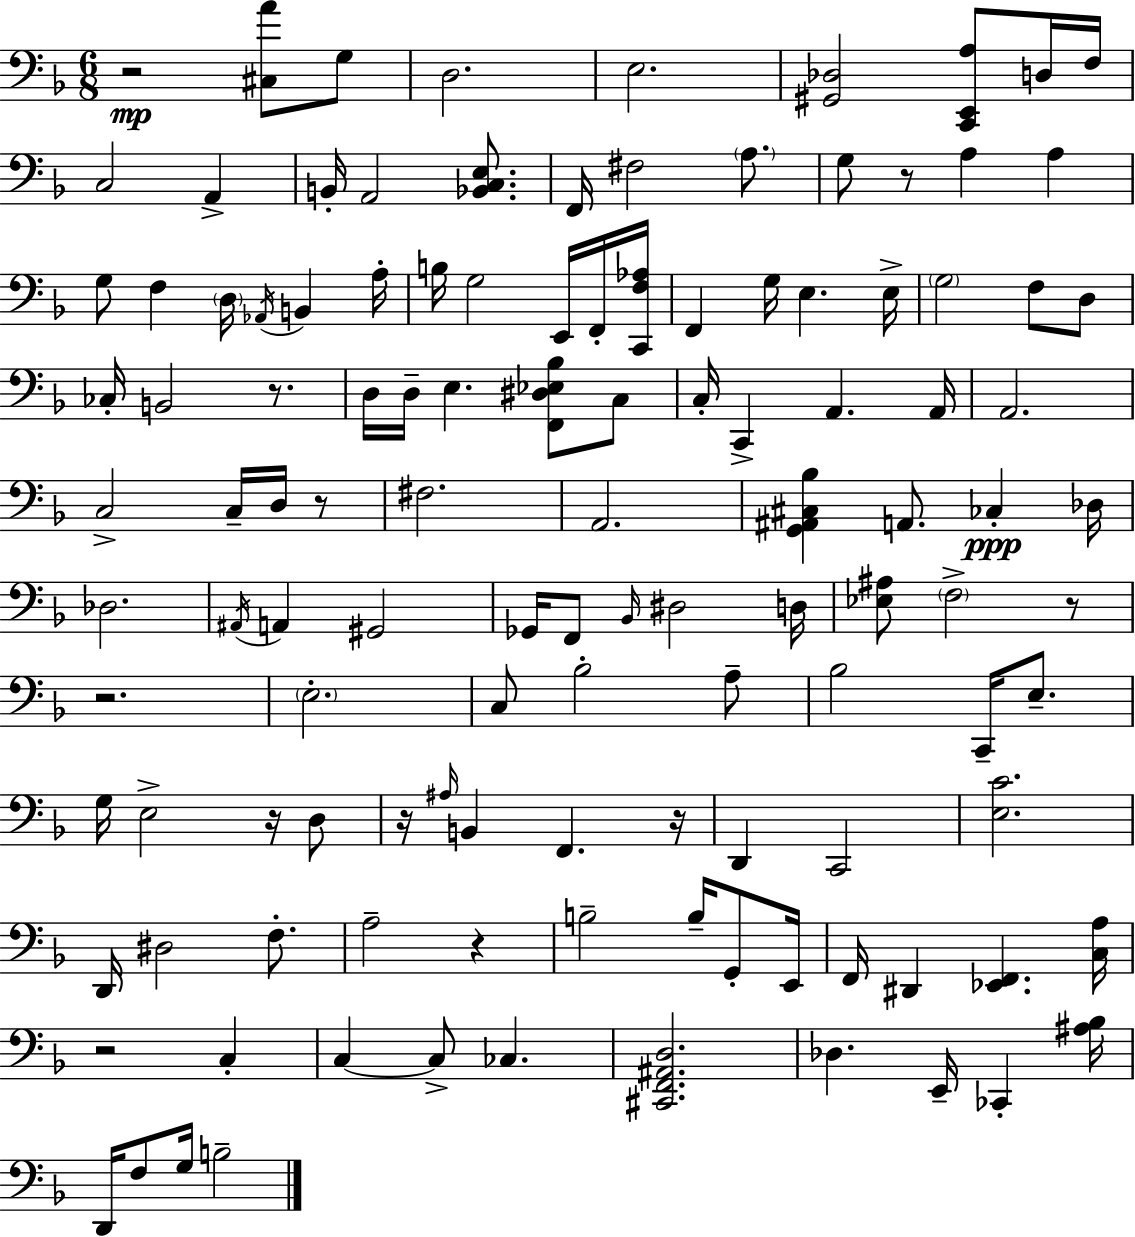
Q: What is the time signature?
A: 6/8